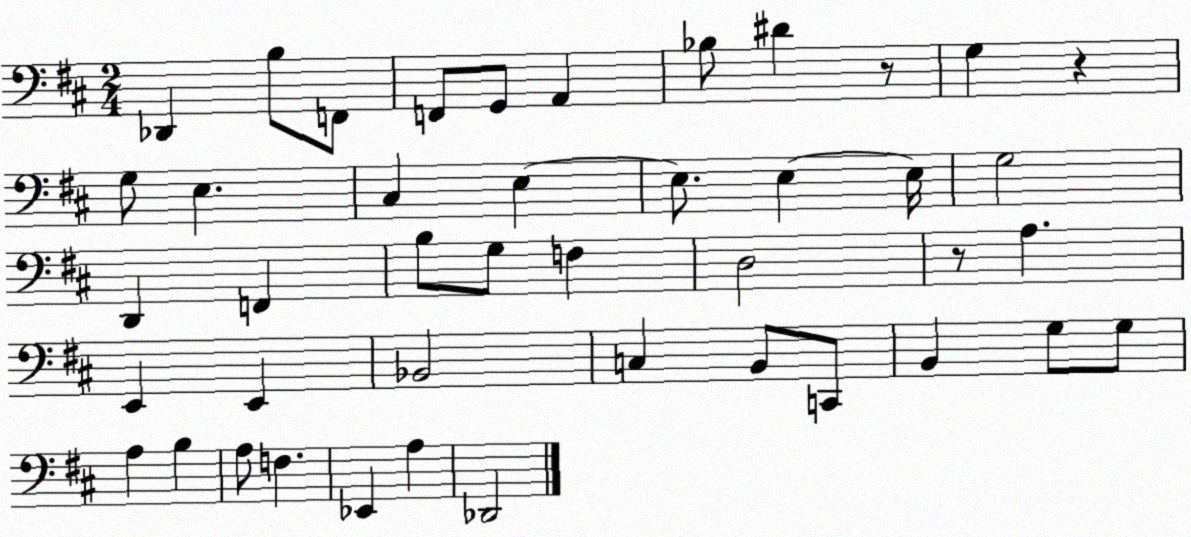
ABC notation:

X:1
T:
M:2/4
L:1/8
K:D clef=bass
_D,,2 B, =F,, | =F,, G,, A,,2 | _B, ^D2 z | G,2 z2 |
G, E,3 | C,2 E,2- | E,3/2 E,2- E,/2 | G,4 |
D,,2 =F,,2 | B, G, =F,2 | D,4 | z A,3 |
E,,2 E,,2 | _B,,4 | =C,2 B,, =C,, | B,,2 G, G, |
A,2 B,2 | A, =F,3 | _E,,2 A,2 | _D,,4 |]